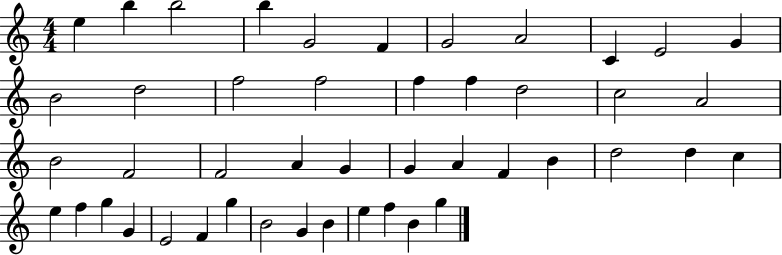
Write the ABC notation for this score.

X:1
T:
M:4/4
L:1/8
K:C
e2 b2 b4 | b2 G4 F2 | G4 A4 | C2 E4 G2 |
B4 d4 | f4 f4 | f2 f2 d4 | c4 A4 |
B4 F4 | F4 A2 G2 | G2 A2 F2 B2 | d4 d2 c2 |
e2 f2 g2 G2 | E4 F2 g2 | B4 G2 B2 | e2 f2 B2 g2 |]